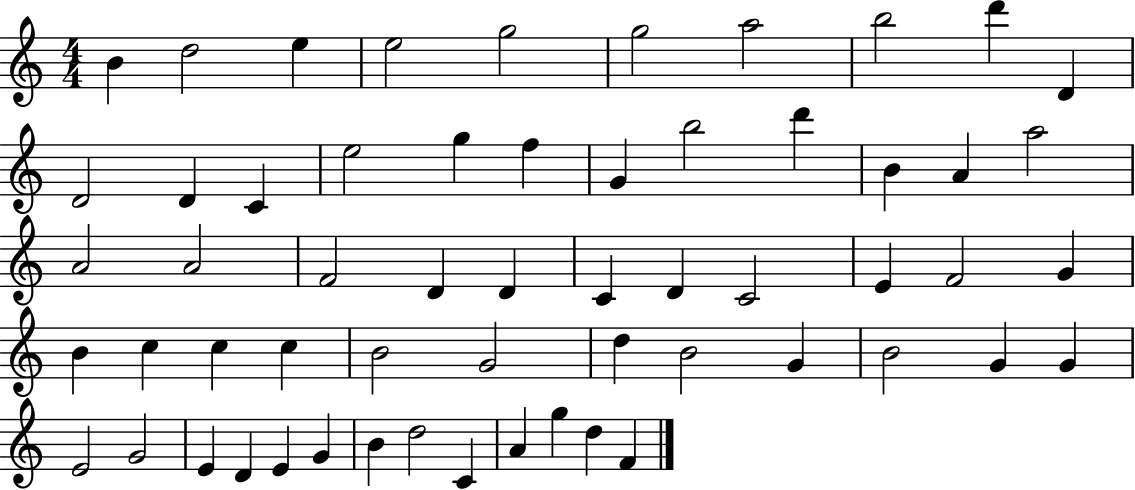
B4/q D5/h E5/q E5/h G5/h G5/h A5/h B5/h D6/q D4/q D4/h D4/q C4/q E5/h G5/q F5/q G4/q B5/h D6/q B4/q A4/q A5/h A4/h A4/h F4/h D4/q D4/q C4/q D4/q C4/h E4/q F4/h G4/q B4/q C5/q C5/q C5/q B4/h G4/h D5/q B4/h G4/q B4/h G4/q G4/q E4/h G4/h E4/q D4/q E4/q G4/q B4/q D5/h C4/q A4/q G5/q D5/q F4/q